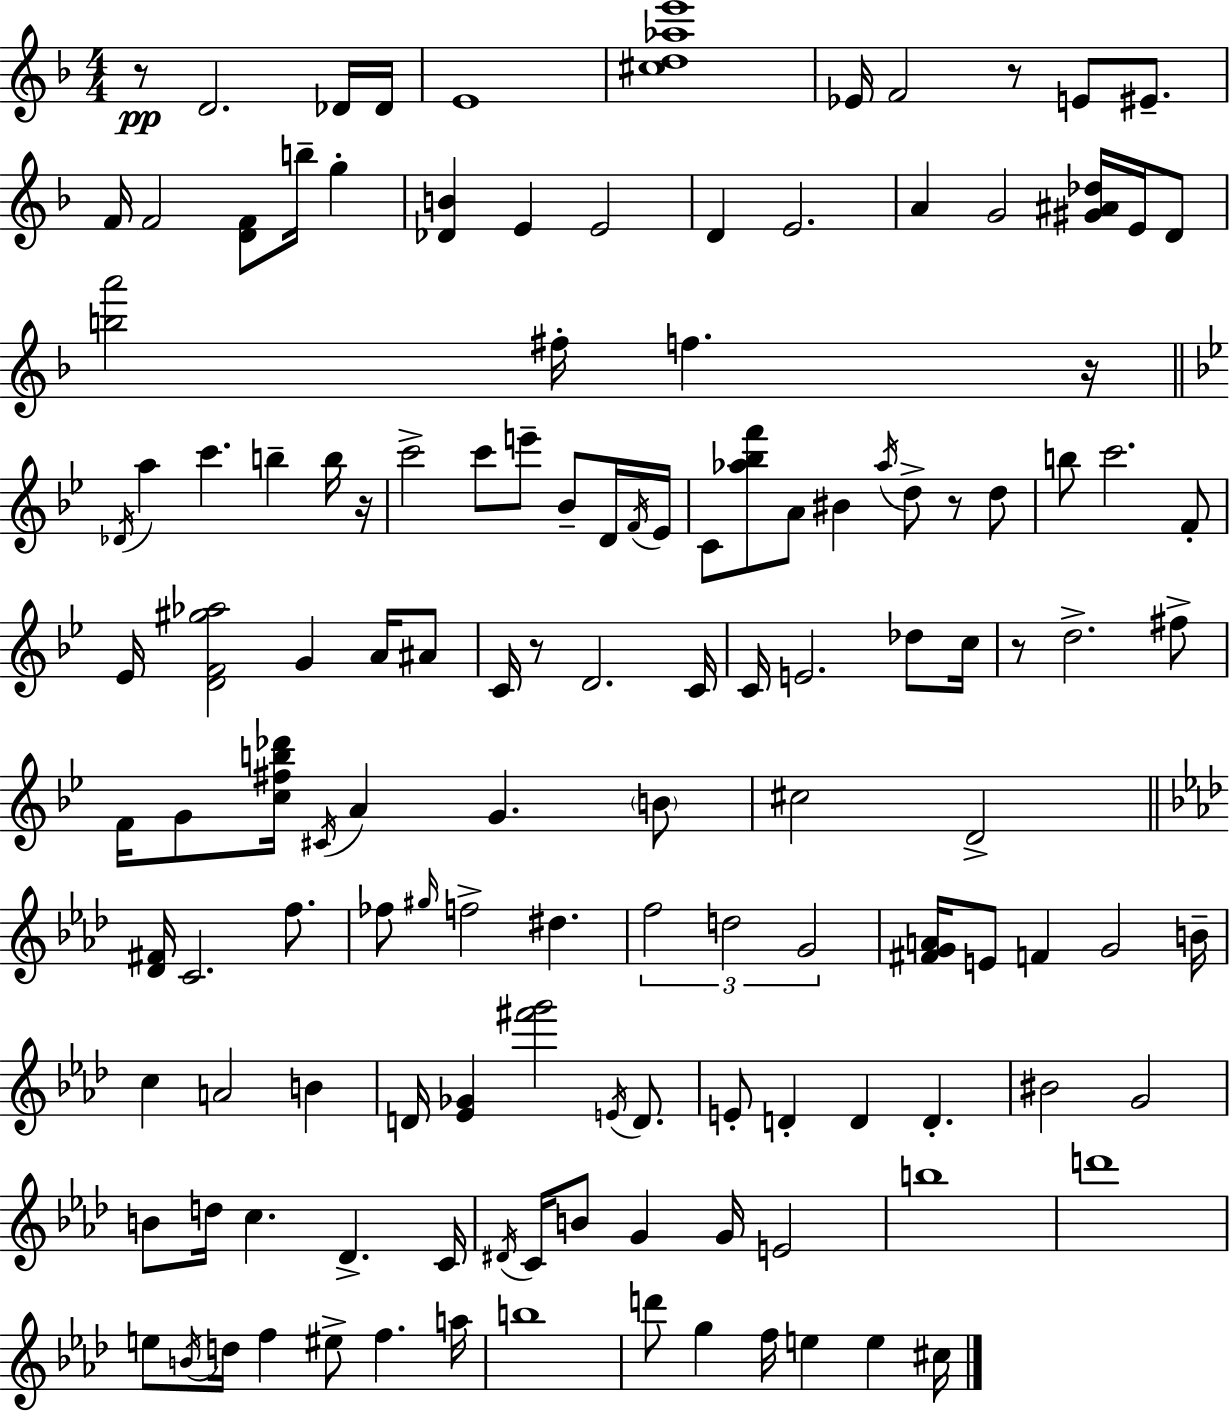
{
  \clef treble
  \numericTimeSignature
  \time 4/4
  \key d \minor
  r8\pp d'2. des'16 des'16 | e'1 | <cis'' d'' aes'' e'''>1 | ees'16 f'2 r8 e'8 eis'8.-- | \break f'16 f'2 <d' f'>8 b''16-- g''4-. | <des' b'>4 e'4 e'2 | d'4 e'2. | a'4 g'2 <gis' ais' des''>16 e'16 d'8 | \break <b'' a'''>2 fis''16-. f''4. r16 | \bar "||" \break \key bes \major \acciaccatura { des'16 } a''4 c'''4. b''4-- b''16 r16 | c'''2-> c'''8 e'''8-- bes'8-- d'16 \acciaccatura { f'16 } ees'16 | c'8 <aes'' bes'' f'''>8 a'8 bis'4 \acciaccatura { aes''16 } d''8-> r8 d''8 | b''8 c'''2. f'8-. | \break ees'16 <d' f' gis'' aes''>2 g'4 a'16 ais'8 | c'16 r8 d'2. c'16 | c'16 e'2. des''8 c''16 | r8 d''2.-> fis''8-> | \break f'16 g'8 <c'' fis'' b'' des'''>16 \acciaccatura { cis'16 } a'4 g'4. \parenthesize b'8 | cis''2 d'2-> | \bar "||" \break \key f \minor <des' fis'>16 c'2. f''8. | fes''8 \grace { gis''16 } f''2-> dis''4. | \tuplet 3/2 { f''2 d''2 g'2 } | <fis' g' a'>16 e'8 f'4 g'2 b'16-- | \break c''4 a'2 b'4 | d'16 <ees' ges'>4 <fis''' g'''>2 \acciaccatura { e'16 } d'8. | e'8-. d'4-. d'4 d'4.-. | bis'2 g'2 | \break b'8 d''16 c''4. des'4.-> c'16 | \acciaccatura { dis'16 } c'16 b'8 g'4 g'16 e'2 | b''1 | d'''1 | \break e''8 \acciaccatura { b'16 } d''16 f''4 eis''8-> f''4. a''16 | b''1 | d'''8 g''4 f''16 e''4 e''4 cis''16 | \bar "|."
}